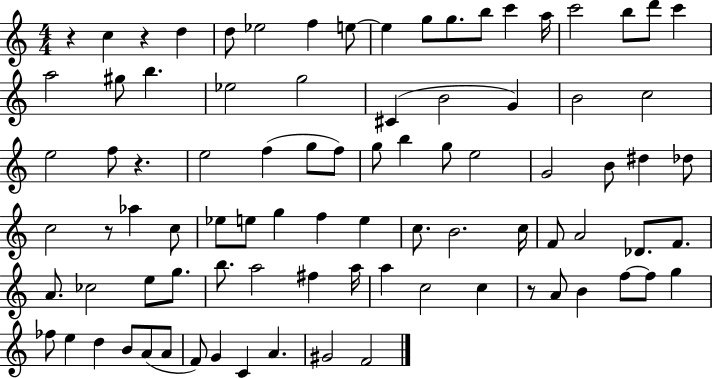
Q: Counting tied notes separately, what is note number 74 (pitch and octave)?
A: D5